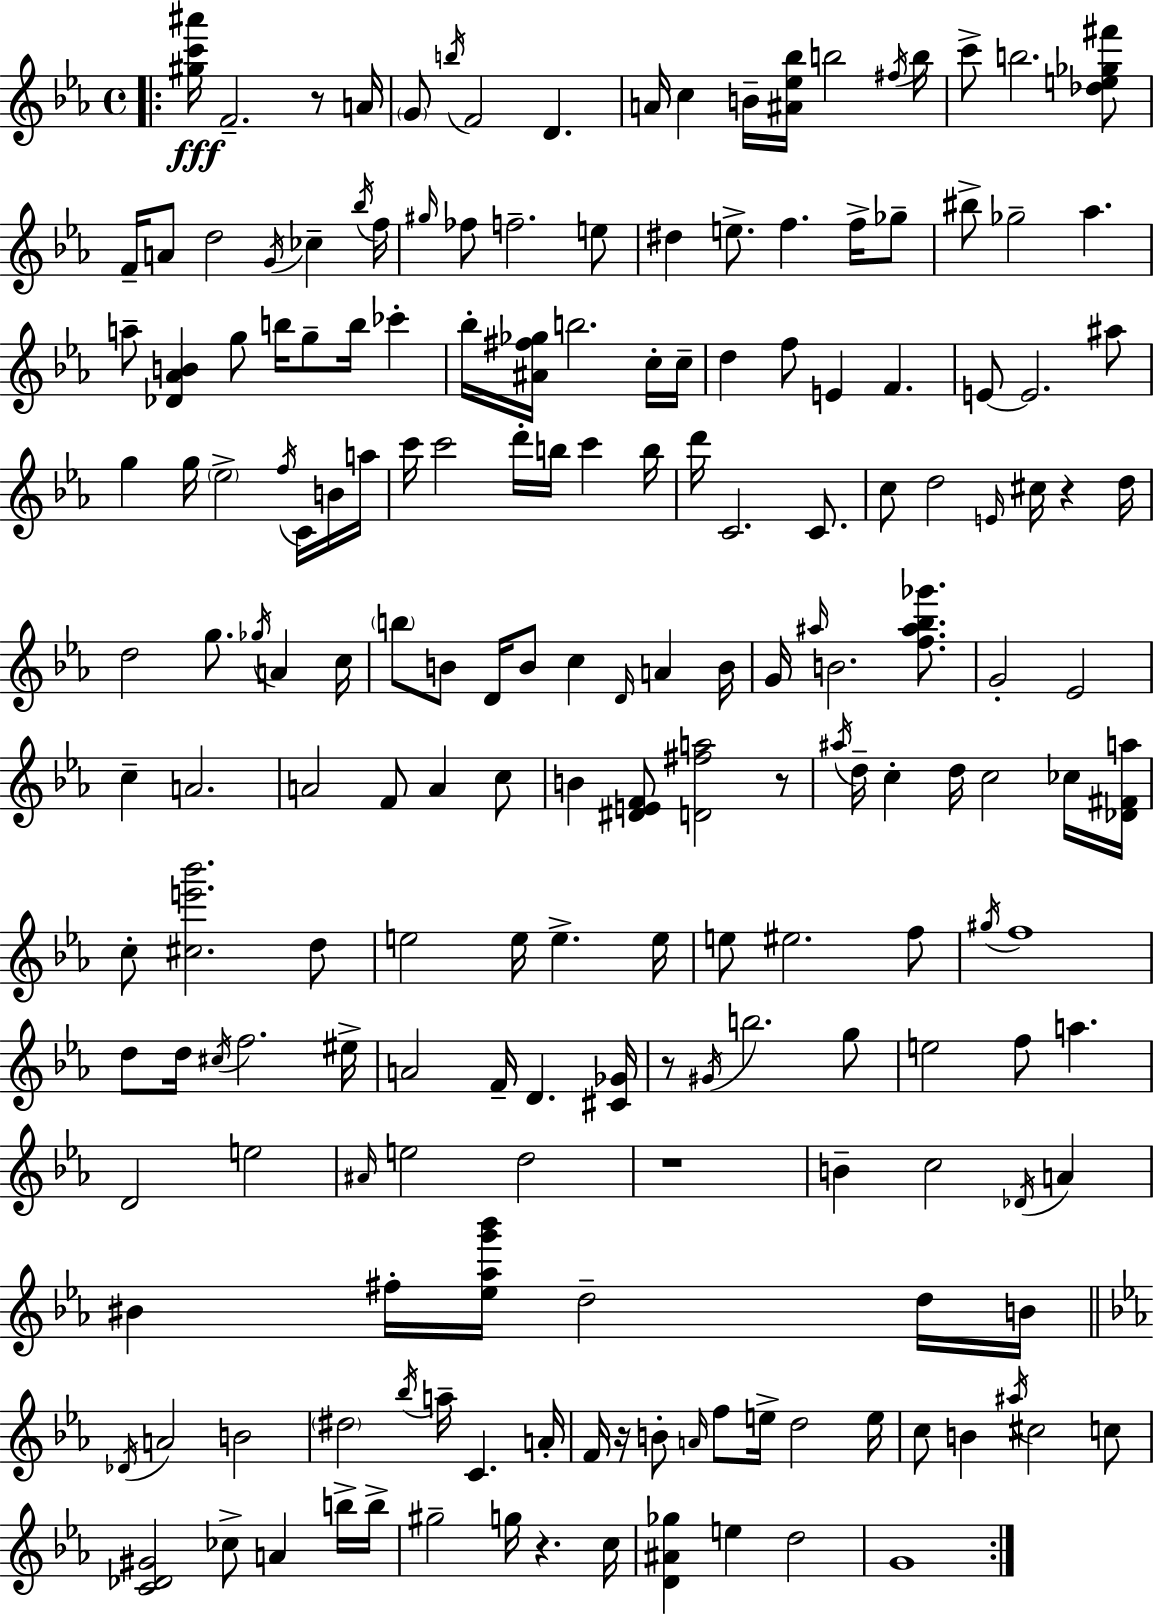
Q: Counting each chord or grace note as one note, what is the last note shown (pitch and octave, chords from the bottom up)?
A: G4